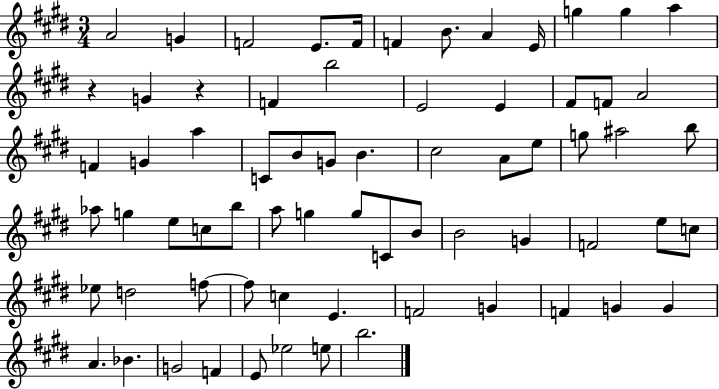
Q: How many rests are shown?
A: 2